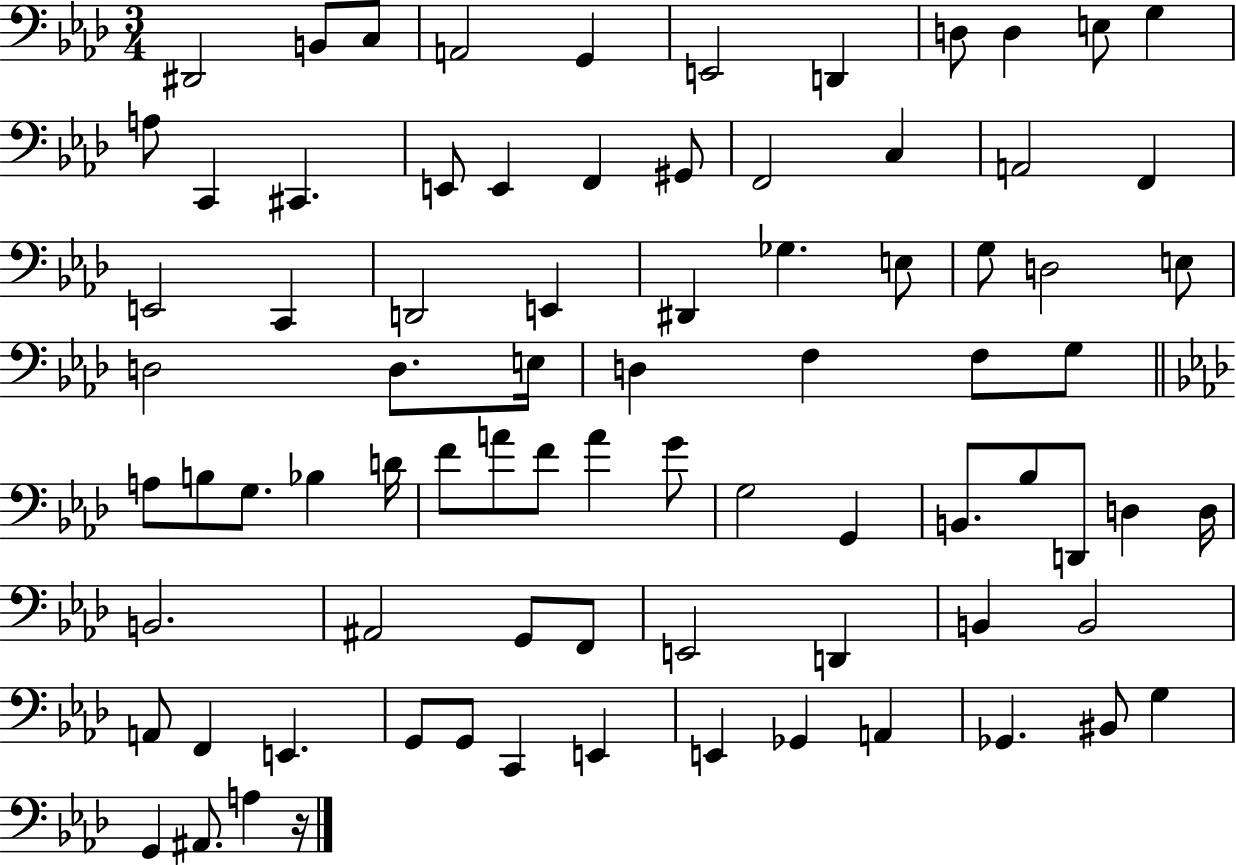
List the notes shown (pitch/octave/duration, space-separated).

D#2/h B2/e C3/e A2/h G2/q E2/h D2/q D3/e D3/q E3/e G3/q A3/e C2/q C#2/q. E2/e E2/q F2/q G#2/e F2/h C3/q A2/h F2/q E2/h C2/q D2/h E2/q D#2/q Gb3/q. E3/e G3/e D3/h E3/e D3/h D3/e. E3/s D3/q F3/q F3/e G3/e A3/e B3/e G3/e. Bb3/q D4/s F4/e A4/e F4/e A4/q G4/e G3/h G2/q B2/e. Bb3/e D2/e D3/q D3/s B2/h. A#2/h G2/e F2/e E2/h D2/q B2/q B2/h A2/e F2/q E2/q. G2/e G2/e C2/q E2/q E2/q Gb2/q A2/q Gb2/q. B#2/e G3/q G2/q A#2/e. A3/q R/s